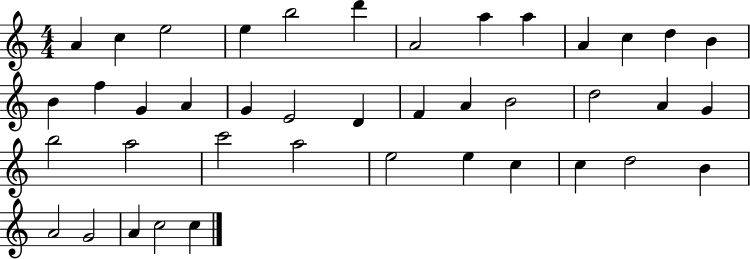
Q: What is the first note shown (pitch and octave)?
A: A4